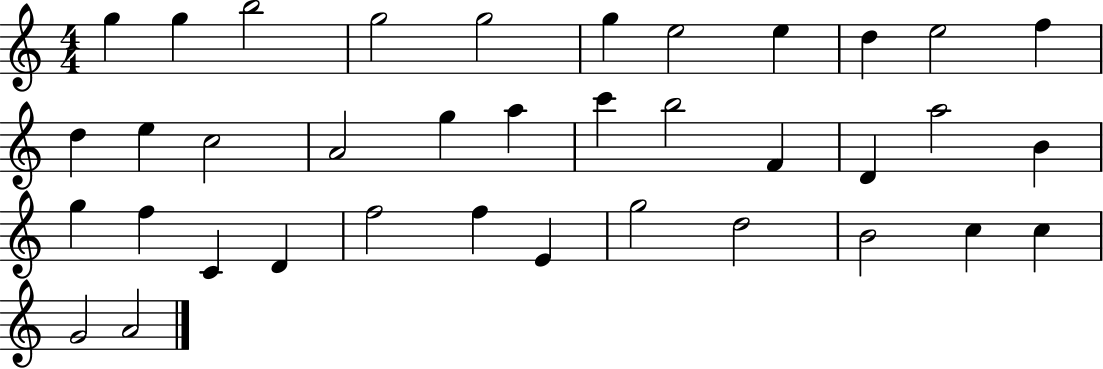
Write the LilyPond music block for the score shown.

{
  \clef treble
  \numericTimeSignature
  \time 4/4
  \key c \major
  g''4 g''4 b''2 | g''2 g''2 | g''4 e''2 e''4 | d''4 e''2 f''4 | \break d''4 e''4 c''2 | a'2 g''4 a''4 | c'''4 b''2 f'4 | d'4 a''2 b'4 | \break g''4 f''4 c'4 d'4 | f''2 f''4 e'4 | g''2 d''2 | b'2 c''4 c''4 | \break g'2 a'2 | \bar "|."
}